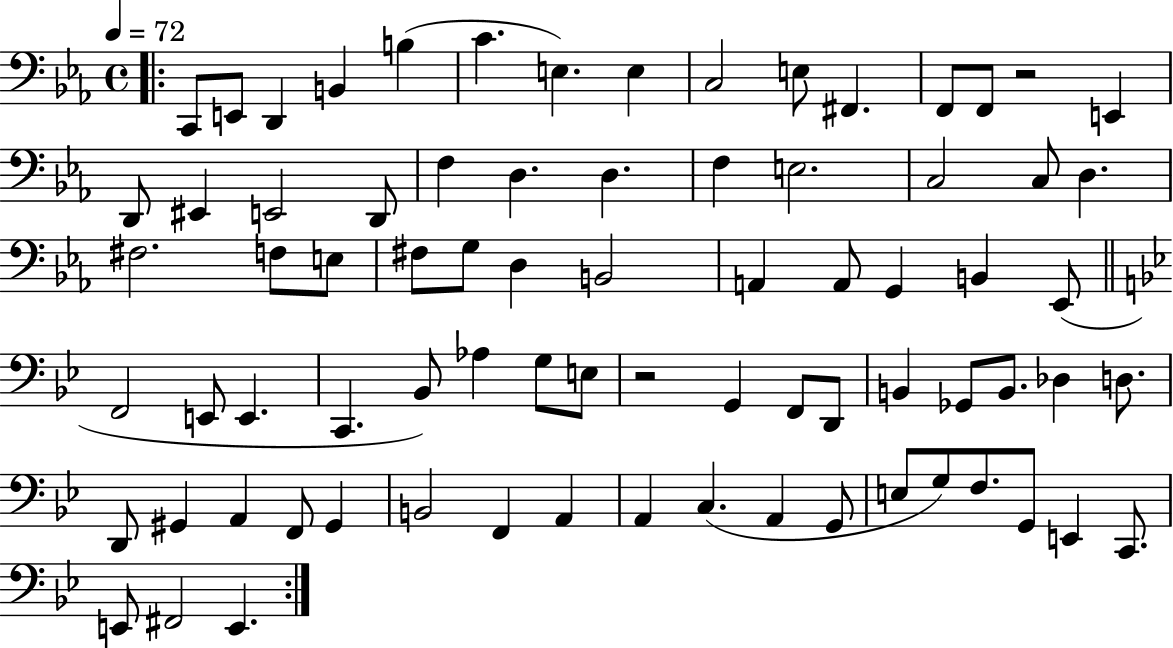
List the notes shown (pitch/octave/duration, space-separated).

C2/e E2/e D2/q B2/q B3/q C4/q. E3/q. E3/q C3/h E3/e F#2/q. F2/e F2/e R/h E2/q D2/e E#2/q E2/h D2/e F3/q D3/q. D3/q. F3/q E3/h. C3/h C3/e D3/q. F#3/h. F3/e E3/e F#3/e G3/e D3/q B2/h A2/q A2/e G2/q B2/q Eb2/e F2/h E2/e E2/q. C2/q. Bb2/e Ab3/q G3/e E3/e R/h G2/q F2/e D2/e B2/q Gb2/e B2/e. Db3/q D3/e. D2/e G#2/q A2/q F2/e G#2/q B2/h F2/q A2/q A2/q C3/q. A2/q G2/e E3/e G3/e F3/e. G2/e E2/q C2/e. E2/e F#2/h E2/q.